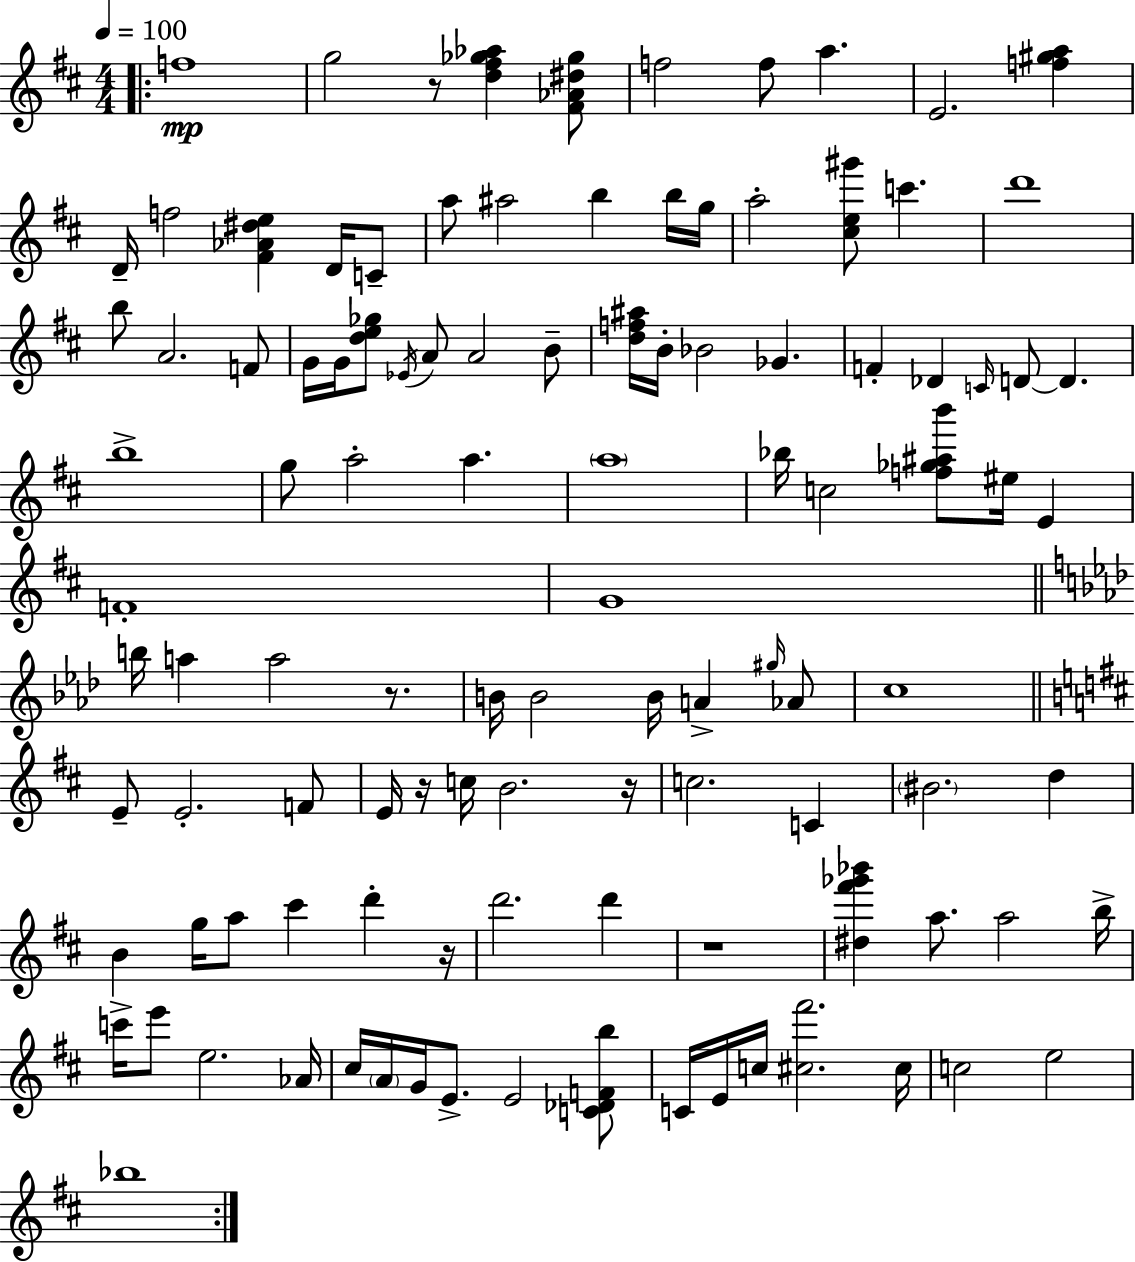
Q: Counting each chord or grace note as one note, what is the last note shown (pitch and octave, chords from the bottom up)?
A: Bb5